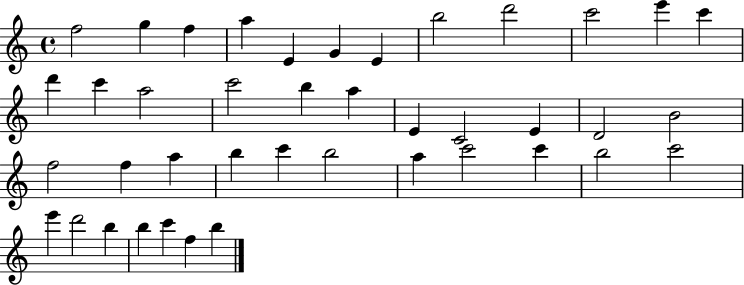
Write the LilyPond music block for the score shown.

{
  \clef treble
  \time 4/4
  \defaultTimeSignature
  \key c \major
  f''2 g''4 f''4 | a''4 e'4 g'4 e'4 | b''2 d'''2 | c'''2 e'''4 c'''4 | \break d'''4 c'''4 a''2 | c'''2 b''4 a''4 | e'4 c'2 e'4 | d'2 b'2 | \break f''2 f''4 a''4 | b''4 c'''4 b''2 | a''4 c'''2 c'''4 | b''2 c'''2 | \break e'''4 d'''2 b''4 | b''4 c'''4 f''4 b''4 | \bar "|."
}